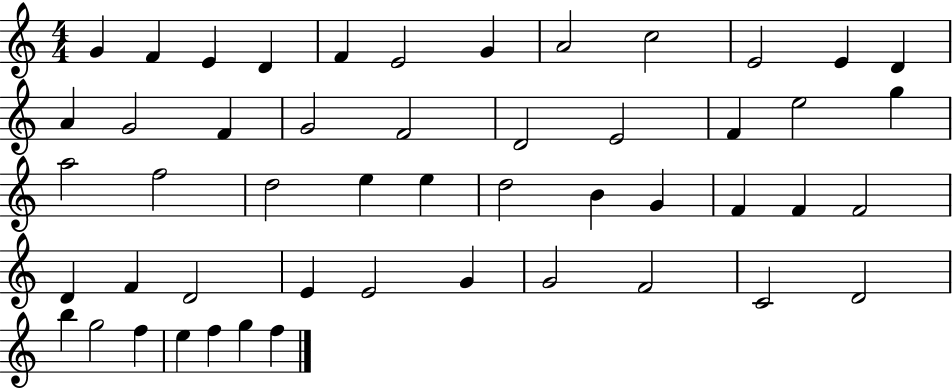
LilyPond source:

{
  \clef treble
  \numericTimeSignature
  \time 4/4
  \key c \major
  g'4 f'4 e'4 d'4 | f'4 e'2 g'4 | a'2 c''2 | e'2 e'4 d'4 | \break a'4 g'2 f'4 | g'2 f'2 | d'2 e'2 | f'4 e''2 g''4 | \break a''2 f''2 | d''2 e''4 e''4 | d''2 b'4 g'4 | f'4 f'4 f'2 | \break d'4 f'4 d'2 | e'4 e'2 g'4 | g'2 f'2 | c'2 d'2 | \break b''4 g''2 f''4 | e''4 f''4 g''4 f''4 | \bar "|."
}